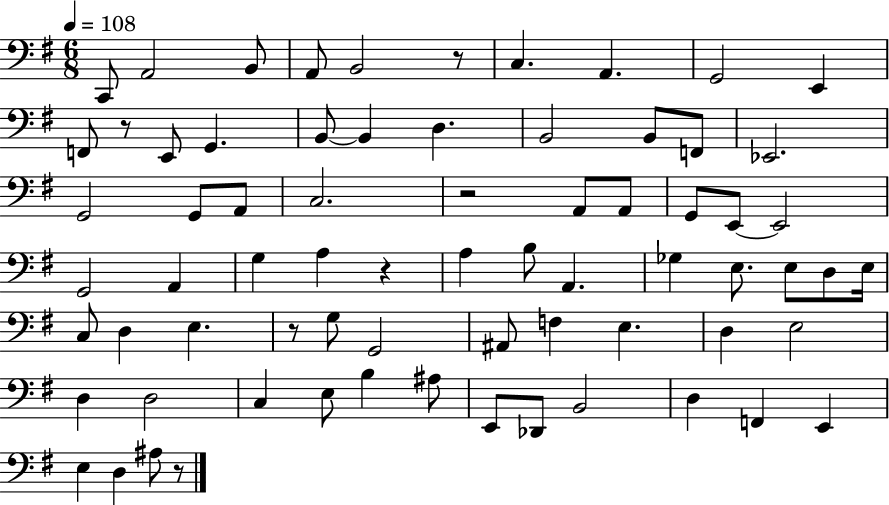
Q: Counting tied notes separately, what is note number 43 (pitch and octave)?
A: E3